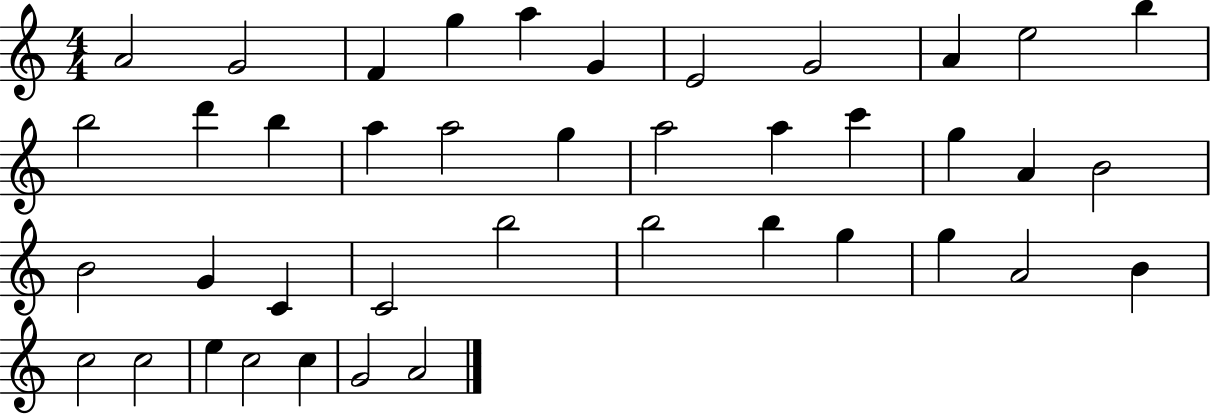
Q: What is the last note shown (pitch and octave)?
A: A4